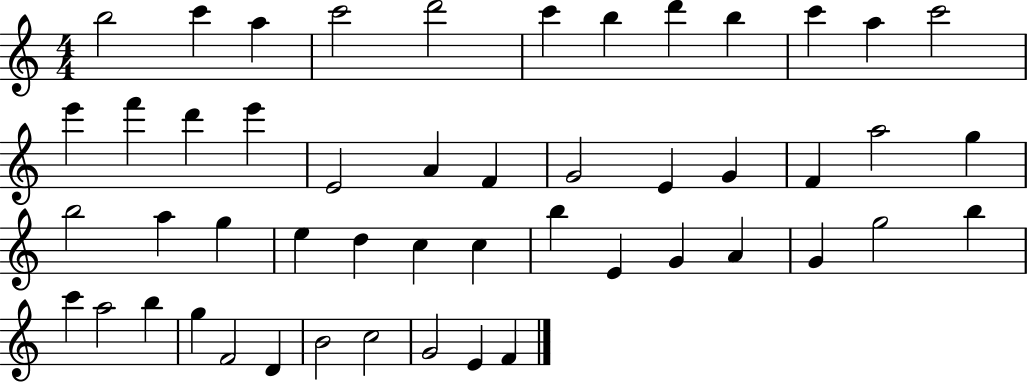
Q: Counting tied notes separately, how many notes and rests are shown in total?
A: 50